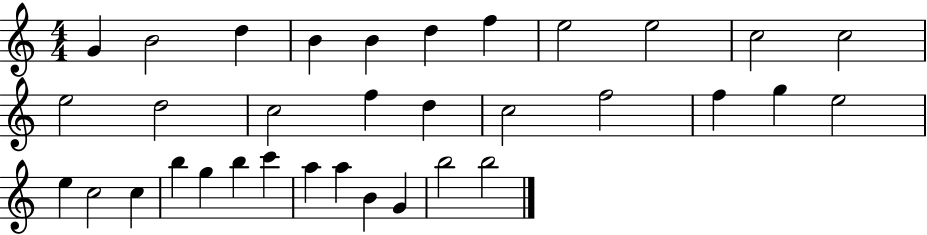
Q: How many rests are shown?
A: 0